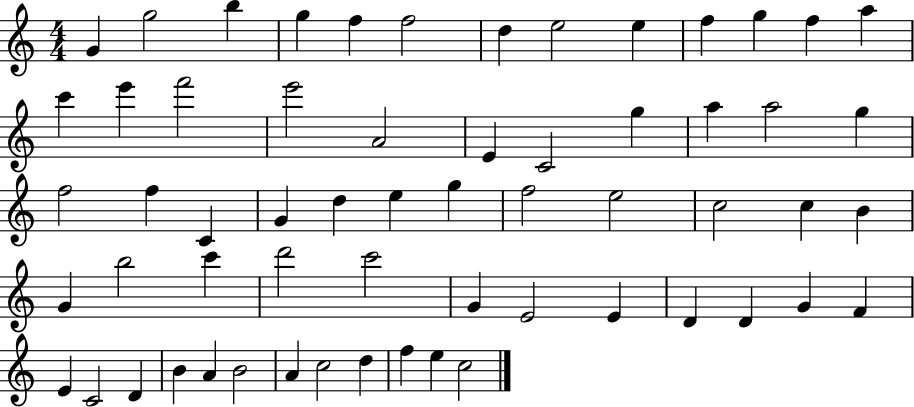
{
  \clef treble
  \numericTimeSignature
  \time 4/4
  \key c \major
  g'4 g''2 b''4 | g''4 f''4 f''2 | d''4 e''2 e''4 | f''4 g''4 f''4 a''4 | \break c'''4 e'''4 f'''2 | e'''2 a'2 | e'4 c'2 g''4 | a''4 a''2 g''4 | \break f''2 f''4 c'4 | g'4 d''4 e''4 g''4 | f''2 e''2 | c''2 c''4 b'4 | \break g'4 b''2 c'''4 | d'''2 c'''2 | g'4 e'2 e'4 | d'4 d'4 g'4 f'4 | \break e'4 c'2 d'4 | b'4 a'4 b'2 | a'4 c''2 d''4 | f''4 e''4 c''2 | \break \bar "|."
}